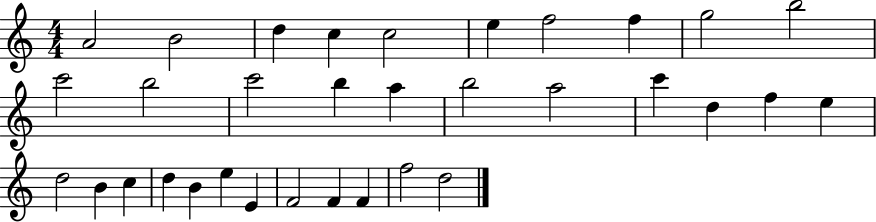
{
  \clef treble
  \numericTimeSignature
  \time 4/4
  \key c \major
  a'2 b'2 | d''4 c''4 c''2 | e''4 f''2 f''4 | g''2 b''2 | \break c'''2 b''2 | c'''2 b''4 a''4 | b''2 a''2 | c'''4 d''4 f''4 e''4 | \break d''2 b'4 c''4 | d''4 b'4 e''4 e'4 | f'2 f'4 f'4 | f''2 d''2 | \break \bar "|."
}